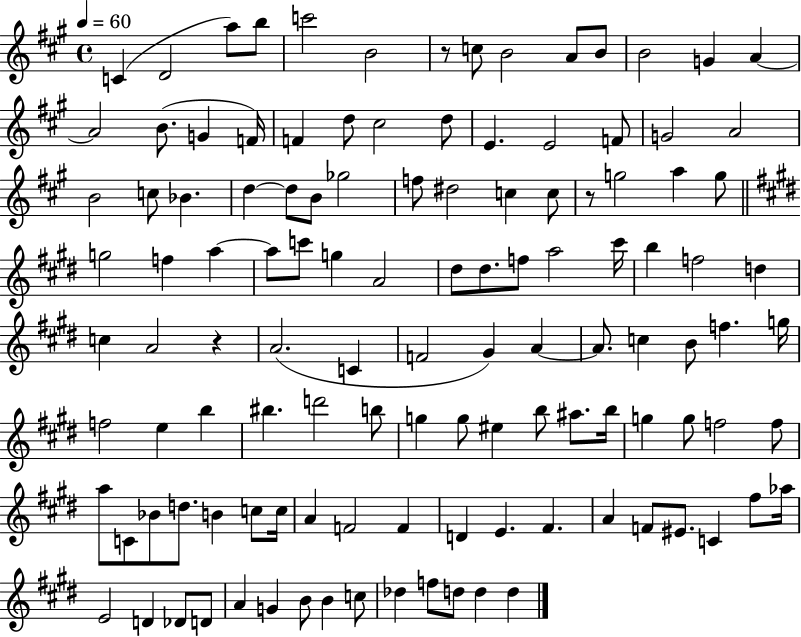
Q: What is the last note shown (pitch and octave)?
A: D5